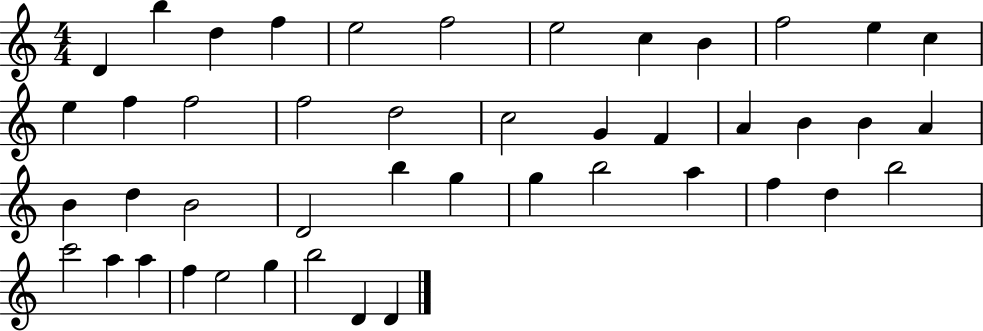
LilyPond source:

{
  \clef treble
  \numericTimeSignature
  \time 4/4
  \key c \major
  d'4 b''4 d''4 f''4 | e''2 f''2 | e''2 c''4 b'4 | f''2 e''4 c''4 | \break e''4 f''4 f''2 | f''2 d''2 | c''2 g'4 f'4 | a'4 b'4 b'4 a'4 | \break b'4 d''4 b'2 | d'2 b''4 g''4 | g''4 b''2 a''4 | f''4 d''4 b''2 | \break c'''2 a''4 a''4 | f''4 e''2 g''4 | b''2 d'4 d'4 | \bar "|."
}